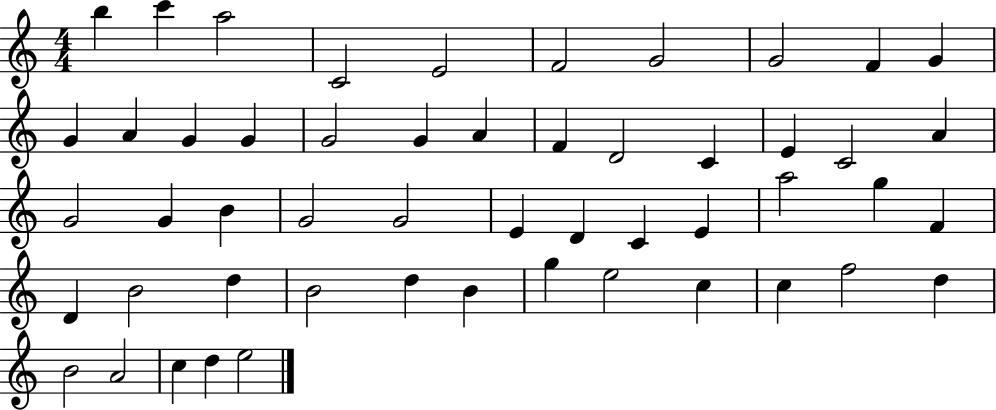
B5/q C6/q A5/h C4/h E4/h F4/h G4/h G4/h F4/q G4/q G4/q A4/q G4/q G4/q G4/h G4/q A4/q F4/q D4/h C4/q E4/q C4/h A4/q G4/h G4/q B4/q G4/h G4/h E4/q D4/q C4/q E4/q A5/h G5/q F4/q D4/q B4/h D5/q B4/h D5/q B4/q G5/q E5/h C5/q C5/q F5/h D5/q B4/h A4/h C5/q D5/q E5/h